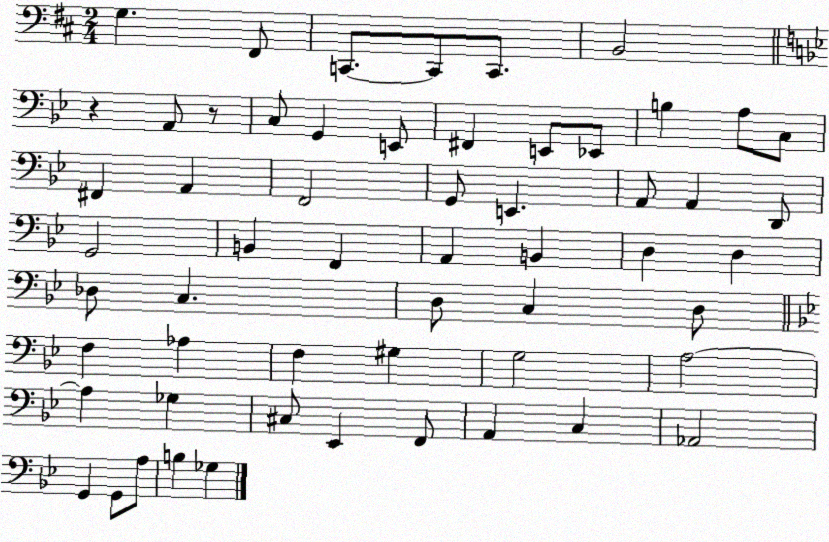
X:1
T:
M:2/4
L:1/8
K:D clef=bass
G,3 F,, | =C,,3/2- =C,, =C,,3/2 | B,,4 ||
K:Bb clef=bass
z2 A,, z | C, G,,2 =E,, | ^F,,2 =E,, _E,, | =B,2 A, C, |
^F,,2 A,,2 | F,,4 | G,, =E,,3 | A,, A,,2 D,, |
G,,4 | =B,,2 F,,2 | A,,2 =B,,2 | D,2 D,2 |
_D, C,3 | D, C,2 D, ||
K:Bb clef=bass
F,2 _A,2 | F,2 ^G,2 | G,4 | A,4- |
A,2 _G,2 | ^C, E,,2 F,, | A,,2 C,2 | _A,,4 |
G,,2 G,, A, | =B,2 _G,2 |]